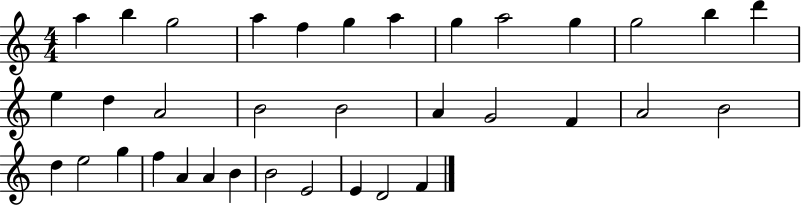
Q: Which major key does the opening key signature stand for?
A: C major